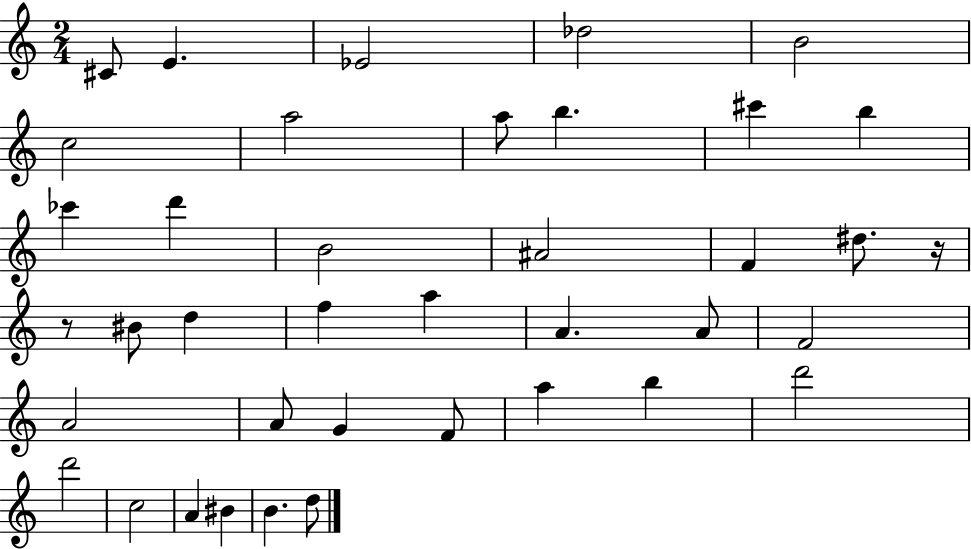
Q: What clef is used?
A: treble